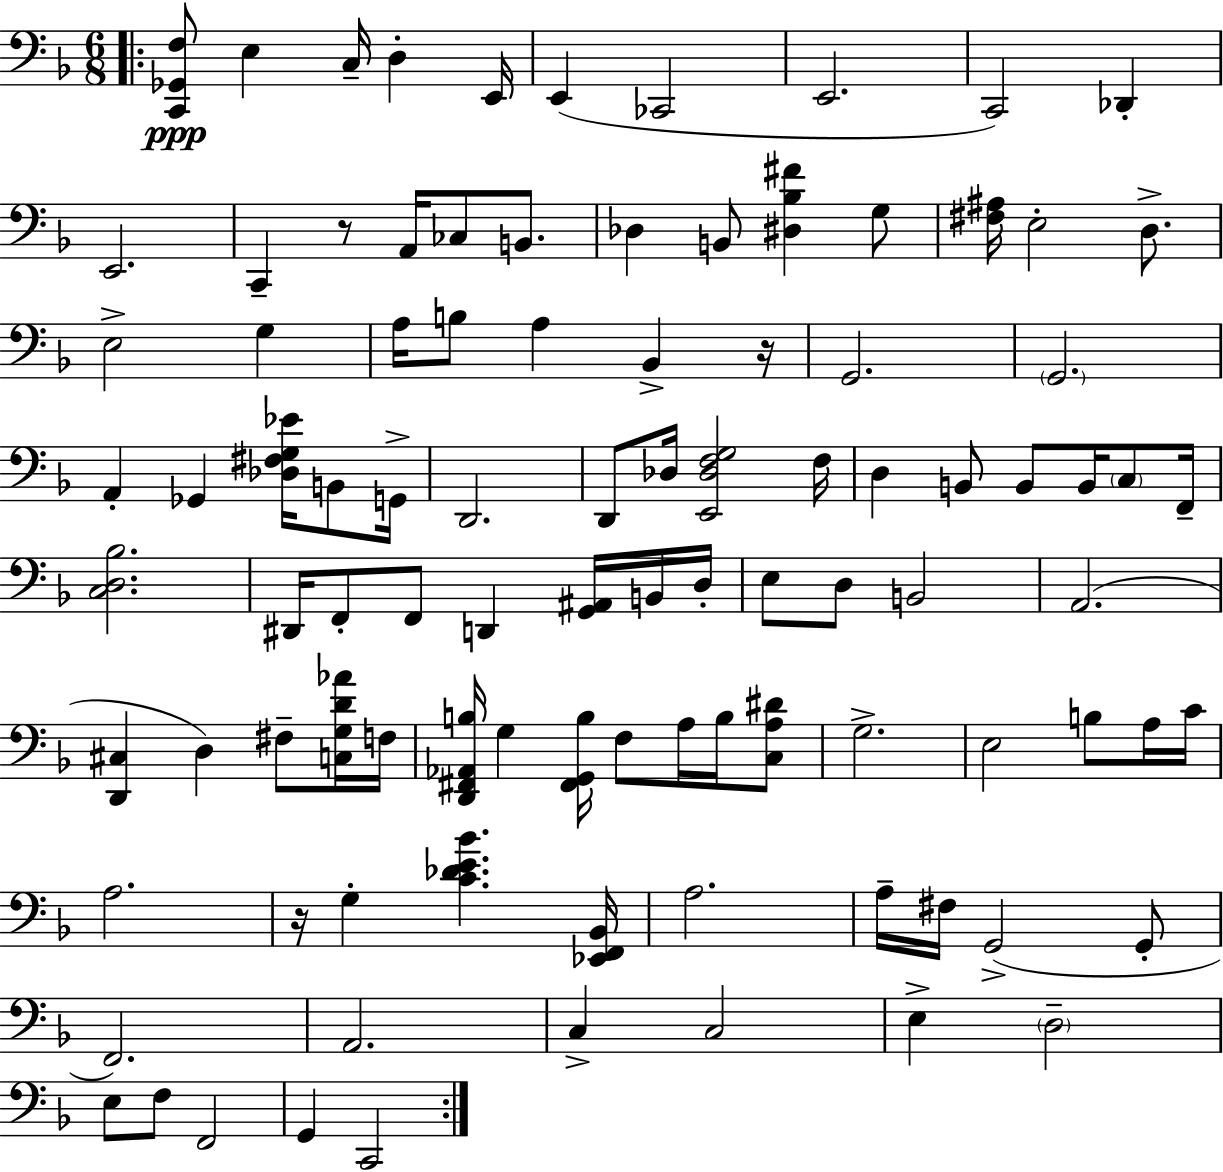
{
  \clef bass
  \numericTimeSignature
  \time 6/8
  \key d \minor
  \repeat volta 2 { \bar ".|:" <c, ges, f>8\ppp e4 c16-- d4-. e,16 | e,4( ces,2 | e,2. | c,2) des,4-. | \break e,2. | c,4-- r8 a,16 ces8 b,8. | des4 b,8 <dis bes fis'>4 g8 | <fis ais>16 e2-. d8.-> | \break e2-> g4 | a16 b8 a4 bes,4-> r16 | g,2. | \parenthesize g,2. | \break a,4-. ges,4 <des fis g ees'>16 b,8 g,16-> | d,2. | d,8 des16 <e, des f g>2 f16 | d4 b,8 b,8 b,16 \parenthesize c8 f,16-- | \break <c d bes>2. | dis,16 f,8-. f,8 d,4 <g, ais,>16 b,16 d16-. | e8 d8 b,2 | a,2.( | \break <d, cis>4 d4) fis8-- <c g d' aes'>16 f16 | <d, fis, aes, b>16 g4 <fis, g, b>16 f8 a16 b16 <c a dis'>8 | g2.-> | e2 b8 a16 c'16 | \break a2. | r16 g4-. <c' des' e' bes'>4. <ees, f, bes,>16 | a2. | a16-- fis16 g,2->( g,8-. | \break f,2.) | a,2. | c4-> c2 | e4-> \parenthesize d2-- | \break e8 f8 f,2 | g,4 c,2 | }
}